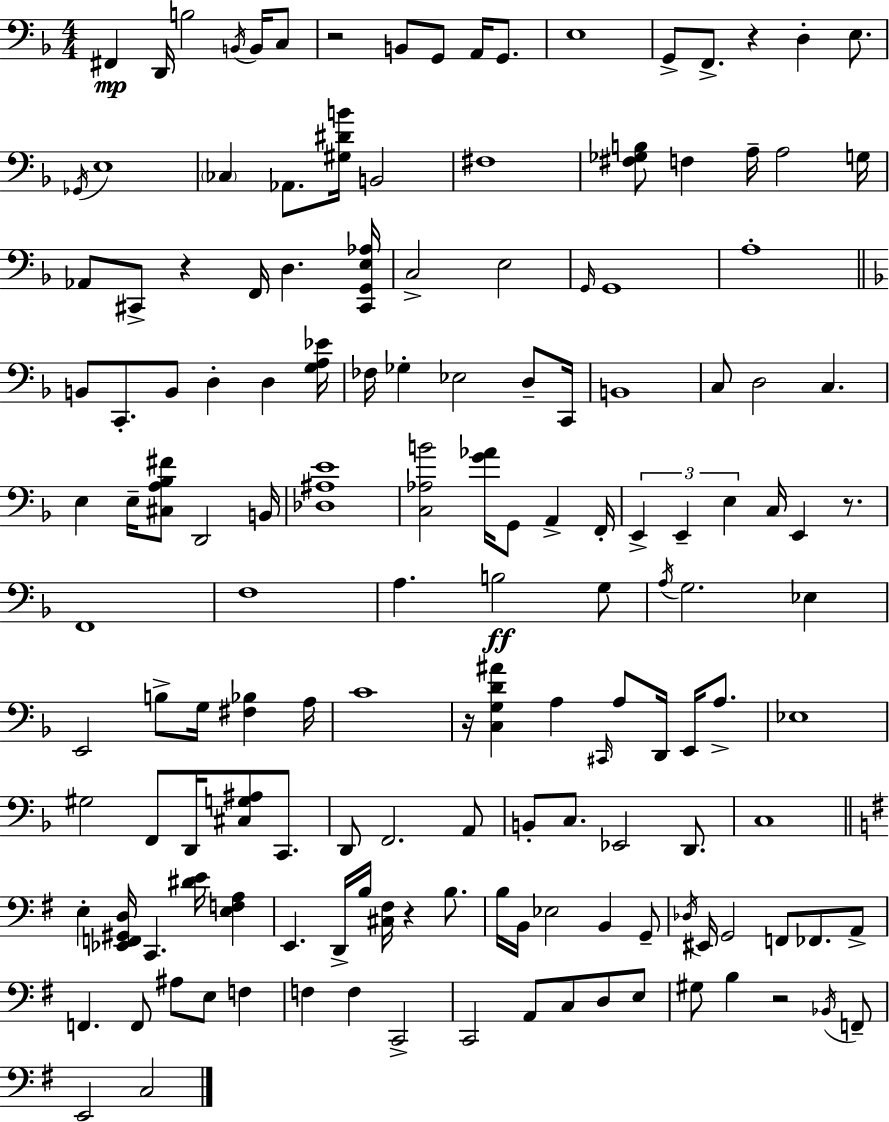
{
  \clef bass
  \numericTimeSignature
  \time 4/4
  \key f \major
  fis,4\mp d,16 b2 \acciaccatura { b,16 } b,16 c8 | r2 b,8 g,8 a,16 g,8. | e1 | g,8-> f,8.-> r4 d4-. e8. | \break \acciaccatura { ges,16 } e1 | \parenthesize ces4 aes,8. <gis dis' b'>16 b,2 | fis1 | <fis ges b>8 f4 a16-- a2 g16 | \break aes,8 cis,8-> r4 f,16 d4. <cis, g, e aes>16 | c2-> e2 | \grace { g,16 } g,1 | a1-. | \break \bar "||" \break \key d \minor b,8 c,8.-. b,8 d4-. d4 <g a ees'>16 | fes16 ges4-. ees2 d8-- c,16 | b,1 | c8 d2 c4. | \break e4 e16-- <cis a bes fis'>8 d,2 b,16 | <des ais e'>1 | <c aes b'>2 <g' aes'>16 g,8 a,4-> f,16-. | \tuplet 3/2 { e,4-> e,4-- e4 } c16 e,4 r8. | \break f,1 | f1 | a4. b2\ff g8 | \acciaccatura { a16 } g2. ees4 | \break e,2 b8-> g16 <fis bes>4 a16 | c'1 | r16 <c g d' ais'>4 a4 \grace { cis,16 } a8 d,16 e,16 a8.-> | ees1 | \break gis2 f,8 d,16 <cis g ais>8 c,8. | d,8 f,2. a,8 | b,8-. c8. ees,2 d,8. | c1 | \break \bar "||" \break \key g \major e4-. <ees, f, gis, d>16 c,4. <dis' e'>16 <e f a>4 | e,4. d,16-> b16 <cis fis>16 r4 b8. | b16 b,16 ees2 b,4 g,8-- | \acciaccatura { des16 } eis,16 g,2 f,8 fes,8. a,8-> | \break f,4. f,8 ais8 e8 f4 | f4 f4 c,2-> | c,2 a,8 c8 d8 e8 | gis8 b4 r2 \acciaccatura { bes,16 } f,8-- | \break e,2 c2 | \bar "|."
}